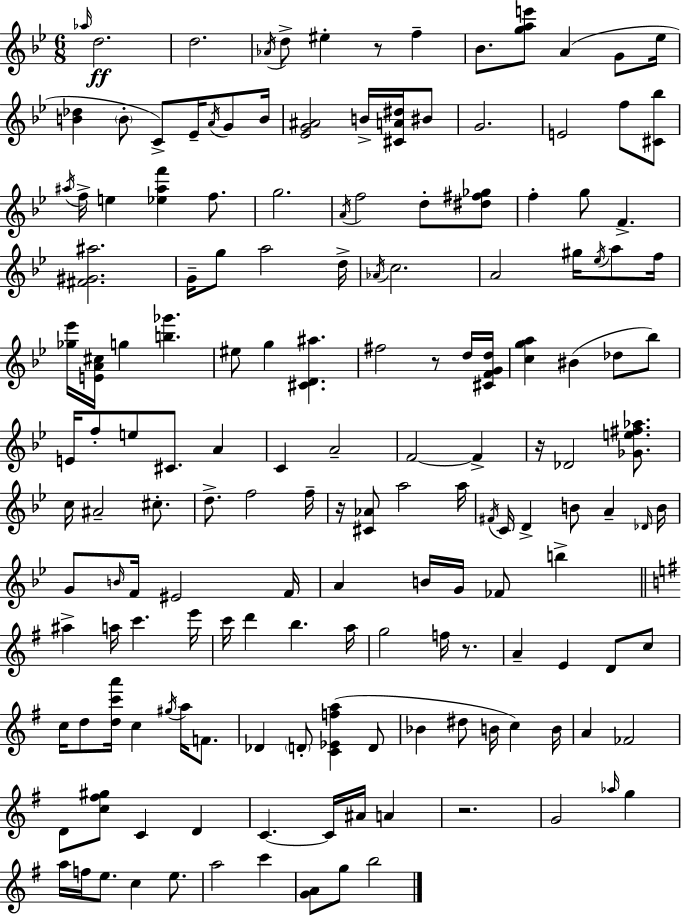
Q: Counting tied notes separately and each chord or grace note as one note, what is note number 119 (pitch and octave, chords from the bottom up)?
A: D5